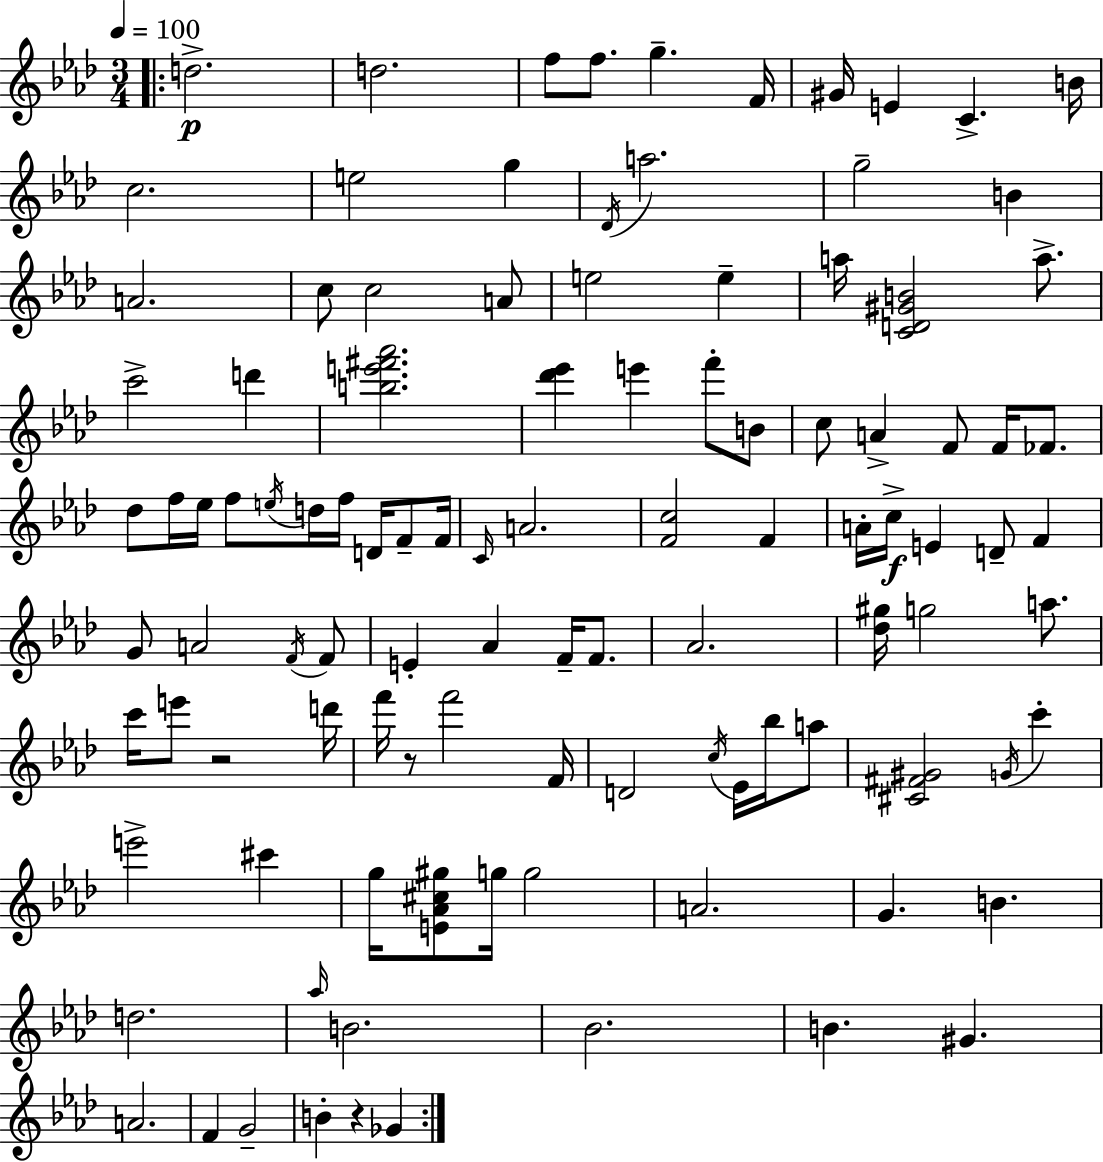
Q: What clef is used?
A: treble